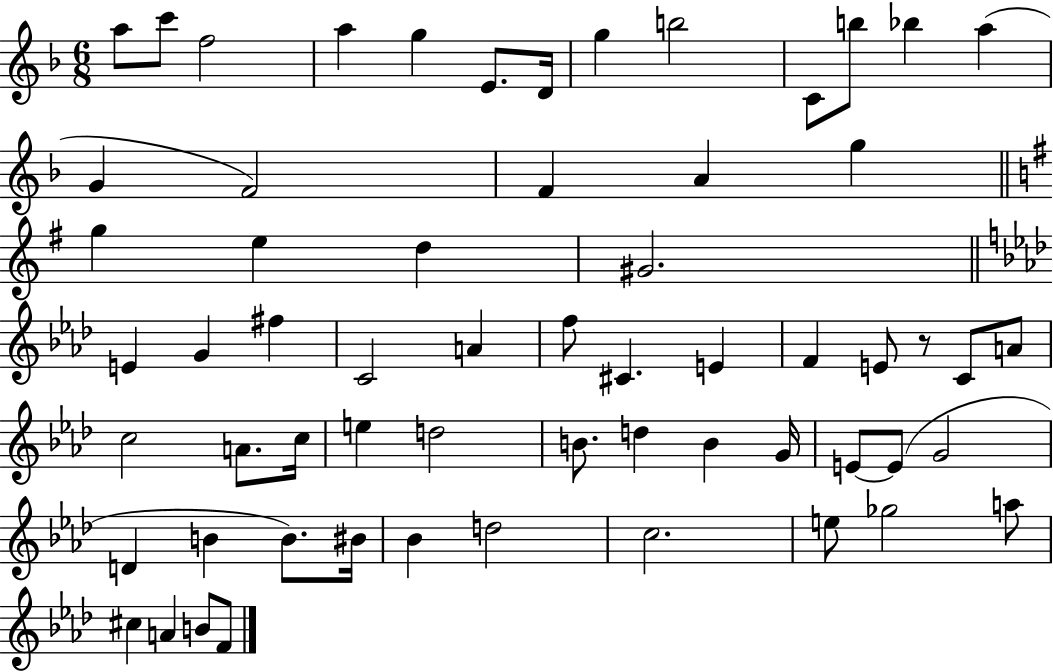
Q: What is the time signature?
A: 6/8